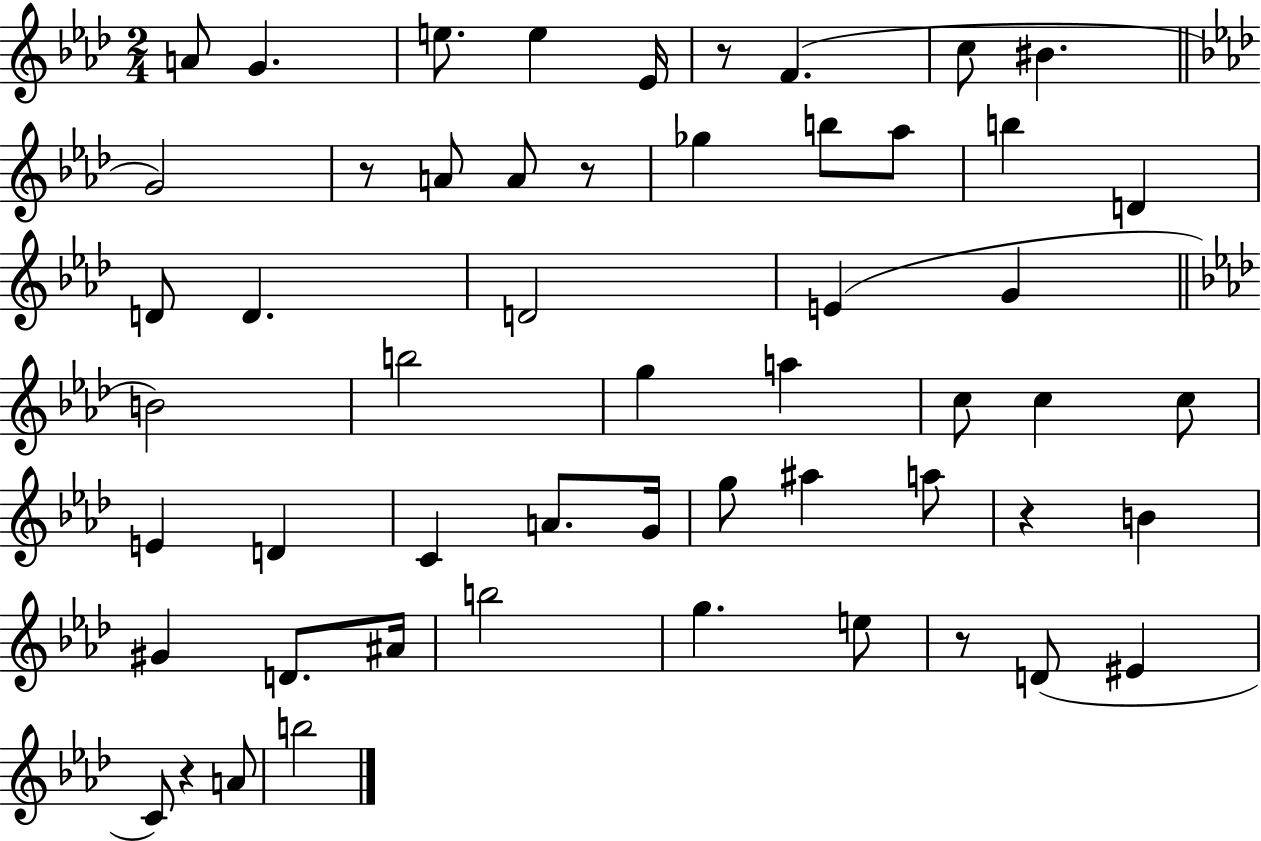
{
  \clef treble
  \numericTimeSignature
  \time 2/4
  \key aes \major
  a'8 g'4. | e''8. e''4 ees'16 | r8 f'4.( | c''8 bis'4. | \break \bar "||" \break \key aes \major g'2) | r8 a'8 a'8 r8 | ges''4 b''8 aes''8 | b''4 d'4 | \break d'8 d'4. | d'2 | e'4( g'4 | \bar "||" \break \key aes \major b'2) | b''2 | g''4 a''4 | c''8 c''4 c''8 | \break e'4 d'4 | c'4 a'8. g'16 | g''8 ais''4 a''8 | r4 b'4 | \break gis'4 d'8. ais'16 | b''2 | g''4. e''8 | r8 d'8( eis'4 | \break c'8) r4 a'8 | b''2 | \bar "|."
}